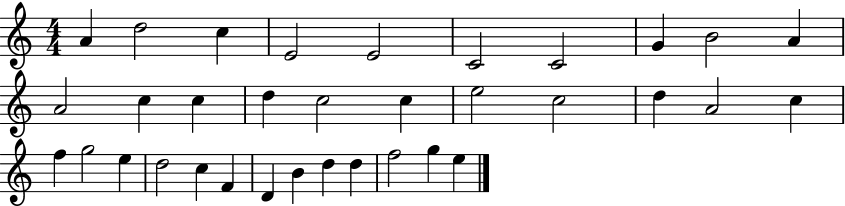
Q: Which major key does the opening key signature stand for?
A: C major